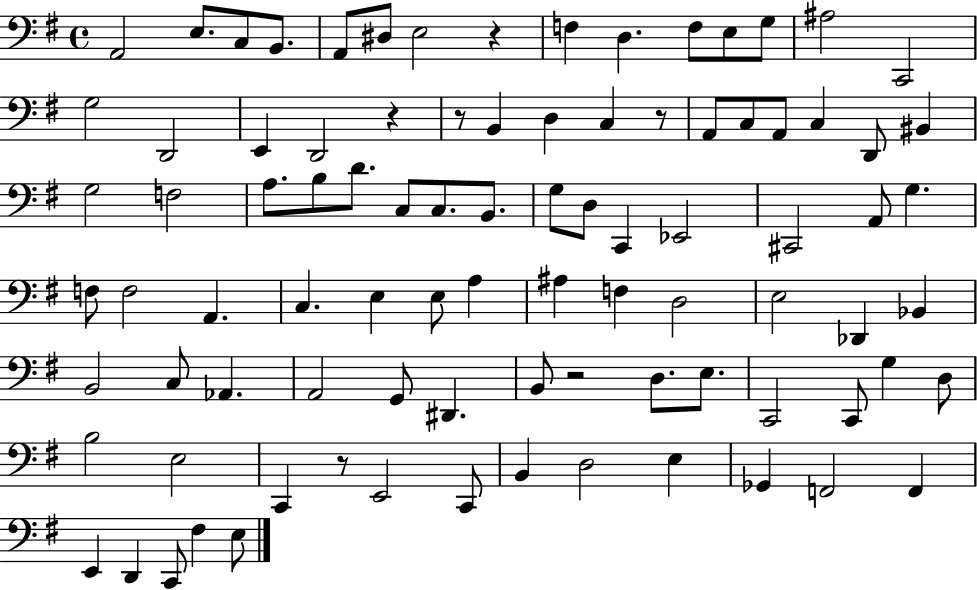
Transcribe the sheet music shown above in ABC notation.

X:1
T:
M:C
L:1/8
K:G clef=bass
A,,4 E,3/2 C, B,,3/2 | A,, ^D, E,4 z2 | =F,2 D,3 =F, E, G, | ^A,4 C,,4 |
G,4 D,,4 | E,,2 D,,4 z2 | z B,,2 D,2 C,2 z | A,, C, A,, C,2 D,, ^B,,2 |
G,4 =F,4 | A,3/2 B, D3/2 C, C,3/2 B,,3/2 | G, D, C,,2 _E,,4 | ^C,,4 A,, G,3 |
=F, =F,4 A,,3 | C,3 E,2 E, A,2 | ^A,2 =F,2 D,4 | E,4 _D,,2 _B,,2 |
B,,4 C, _A,,3 | A,,4 G,, ^D,,3 | B,, z4 D,3/2 E,3/2 | C,,4 C,, G,2 D, |
B,4 E,4 | C,,2 z E,,4 C,, | B,,2 D,4 E,2 | _G,,2 =F,,4 =F,,2 |
E,,2 D,,2 C,, F,2 E, |]